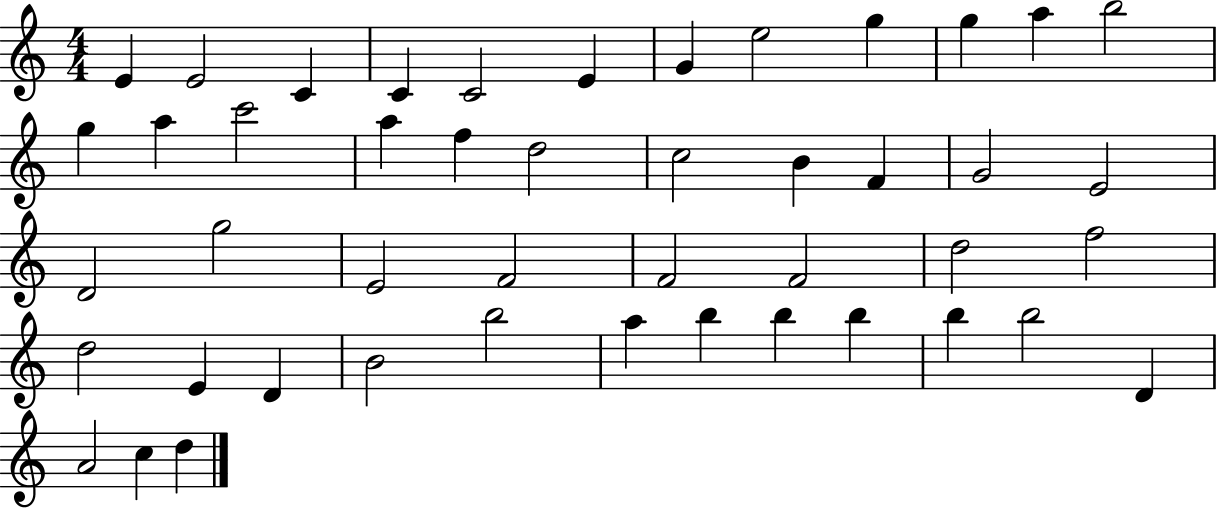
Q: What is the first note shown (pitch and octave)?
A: E4